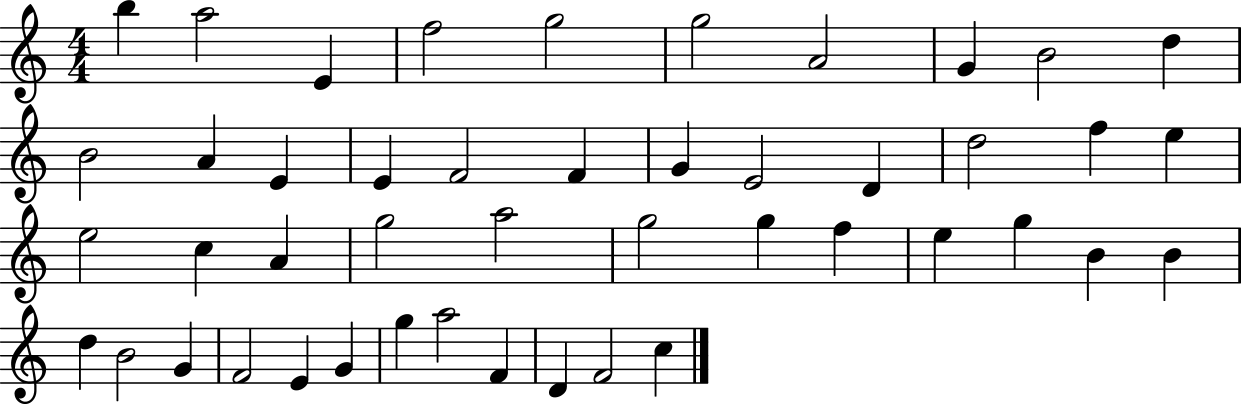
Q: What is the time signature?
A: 4/4